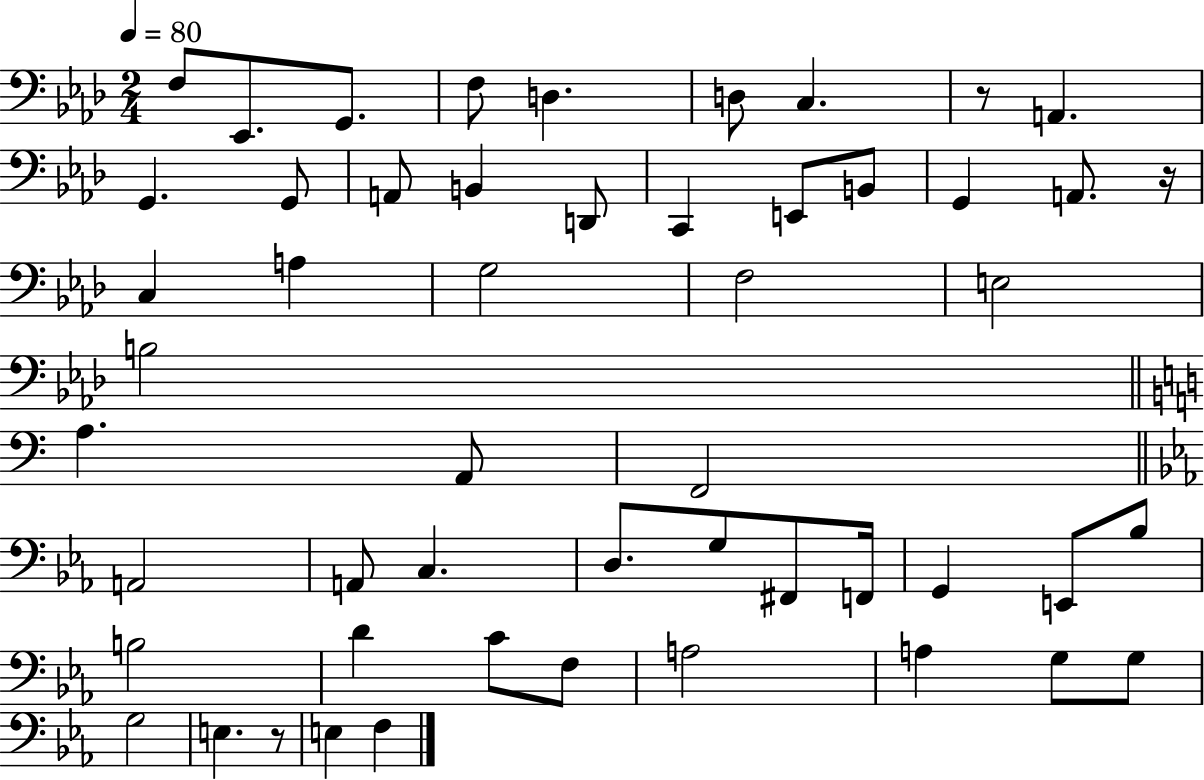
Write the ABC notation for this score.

X:1
T:
M:2/4
L:1/8
Q:1/4=80
K:Ab clef=bass
F, E,,3/2 G,,3/2 | F, =D,3 | =D, C,3 | z =A,,3 |
G,,3 G,, | =A,, =B,,2 =D,, | C,,2 =E,, =B,, | G,,2 =A,,3/2 z/2 |
C,2 =A,2 | G,4 | F,4 | =E,4 |
=B,4 ||
K:C clef=bass
A,3 A,, | F,,4 ||
K:Eb clef=bass
=A,,4 | =A,, C,3 | D,3/2 G, ^F,, =F,,/2 | G,,2 =E,, B, |
=B,4 | D2 C F, | =A,4 | =A,2 G, G, |
G,4 | =E,3 z | =E,2 F,2 |]